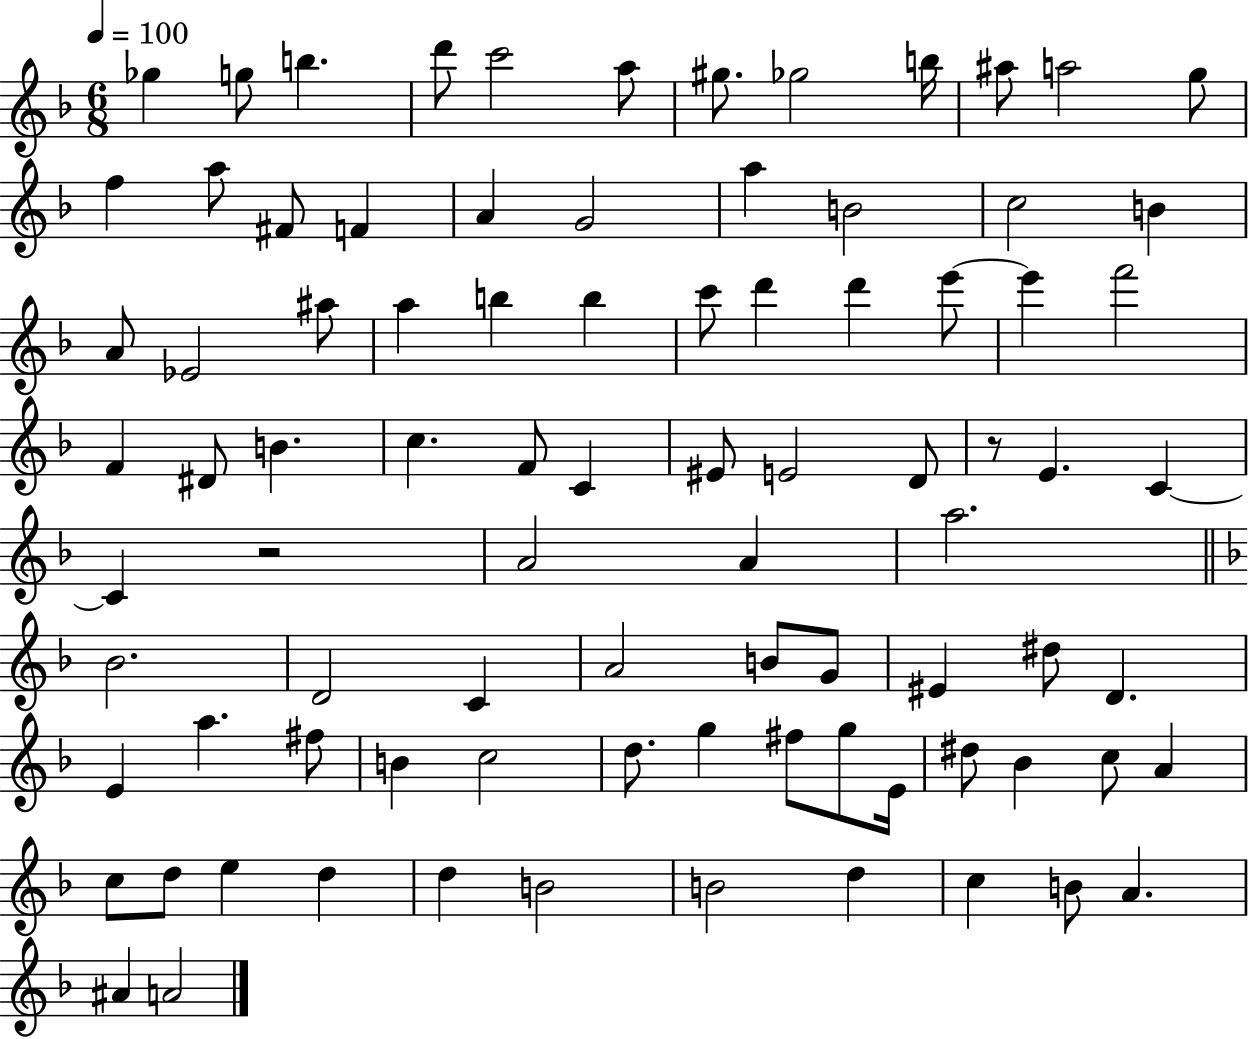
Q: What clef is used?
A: treble